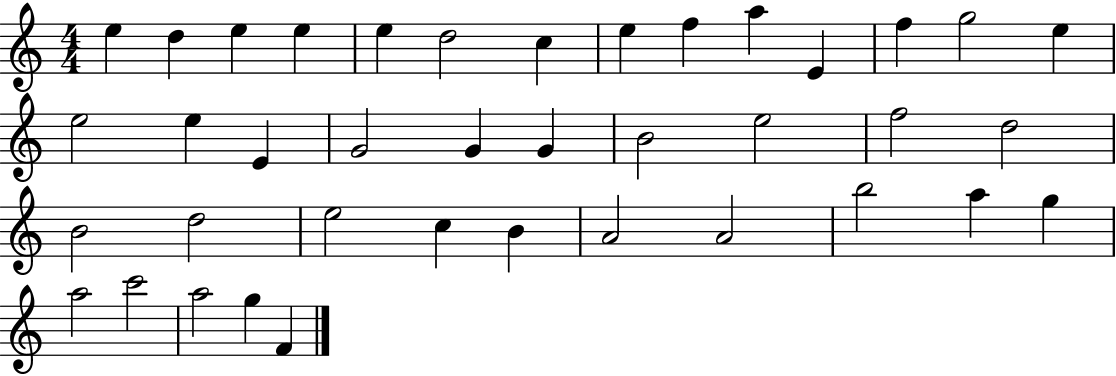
{
  \clef treble
  \numericTimeSignature
  \time 4/4
  \key c \major
  e''4 d''4 e''4 e''4 | e''4 d''2 c''4 | e''4 f''4 a''4 e'4 | f''4 g''2 e''4 | \break e''2 e''4 e'4 | g'2 g'4 g'4 | b'2 e''2 | f''2 d''2 | \break b'2 d''2 | e''2 c''4 b'4 | a'2 a'2 | b''2 a''4 g''4 | \break a''2 c'''2 | a''2 g''4 f'4 | \bar "|."
}